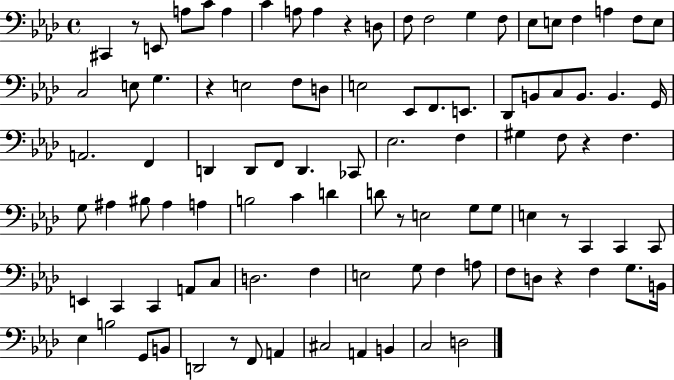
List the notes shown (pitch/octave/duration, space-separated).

C#2/q R/e E2/e A3/e C4/e A3/q C4/q A3/e A3/q R/q D3/e F3/e F3/h G3/q F3/e Eb3/e E3/e F3/q A3/q F3/e E3/e C3/h E3/e G3/q. R/q E3/h F3/e D3/e E3/h Eb2/e F2/e. E2/e. Db2/e B2/e C3/e B2/e. B2/q. G2/s A2/h. F2/q D2/q D2/e F2/e D2/q. Cb2/e Eb3/h. F3/q G#3/q F3/e R/q F3/q. G3/e A#3/q B#3/e A#3/q A3/q B3/h C4/q D4/q D4/e R/e E3/h G3/e G3/e E3/q R/e C2/q C2/q C2/e E2/q C2/q C2/q A2/e C3/e D3/h. F3/q E3/h G3/e F3/q A3/e F3/e D3/e R/q F3/q G3/e. B2/s Eb3/q B3/h G2/e B2/e D2/h R/e F2/e A2/q C#3/h A2/q B2/q C3/h D3/h